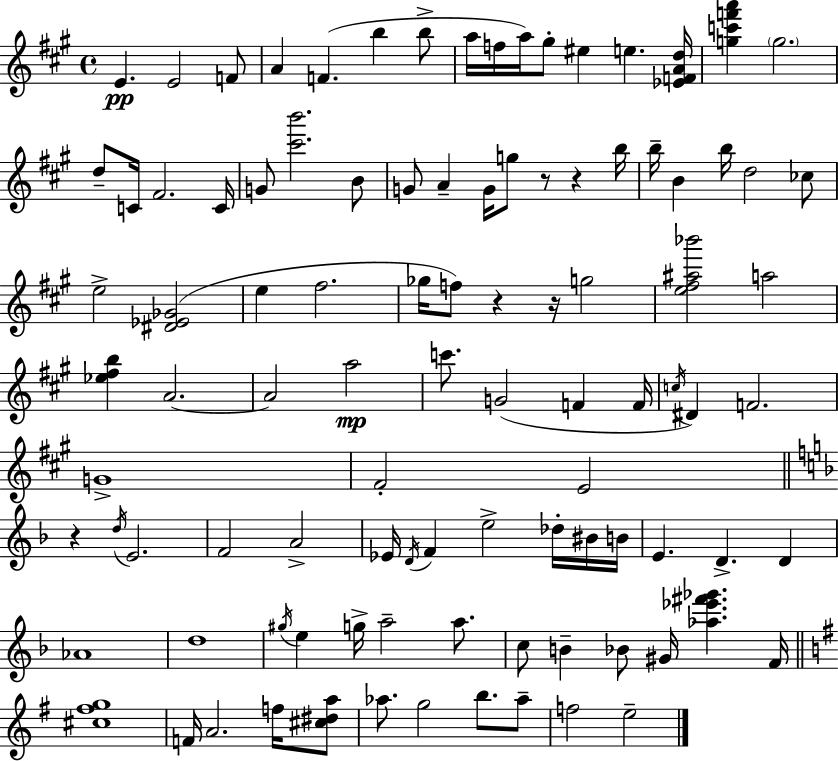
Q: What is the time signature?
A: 4/4